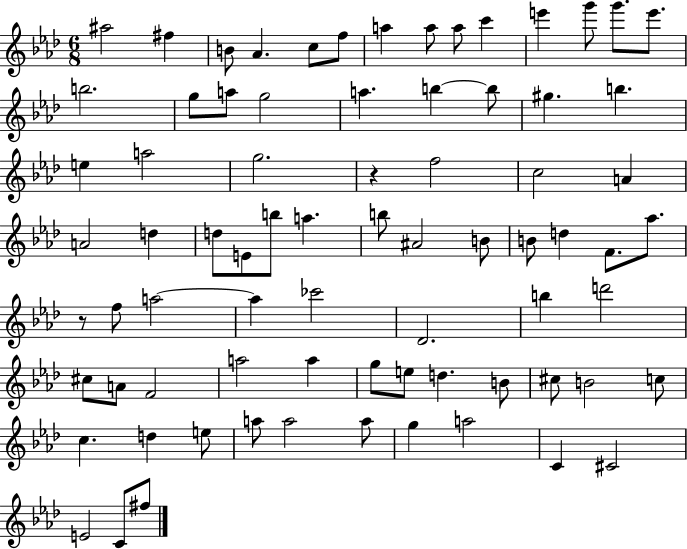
A#5/h F#5/q B4/e Ab4/q. C5/e F5/e A5/q A5/e A5/e C6/q E6/q G6/e G6/e. E6/e. B5/h. G5/e A5/e G5/h A5/q. B5/q B5/e G#5/q. B5/q. E5/q A5/h G5/h. R/q F5/h C5/h A4/q A4/h D5/q D5/e E4/e B5/e A5/q. B5/e A#4/h B4/e B4/e D5/q F4/e. Ab5/e. R/e F5/e A5/h A5/q Cb6/h Db4/h. B5/q D6/h C#5/e A4/e F4/h A5/h A5/q G5/e E5/e D5/q. B4/e C#5/e B4/h C5/e C5/q. D5/q E5/e A5/e A5/h A5/e G5/q A5/h C4/q C#4/h E4/h C4/e F#5/e